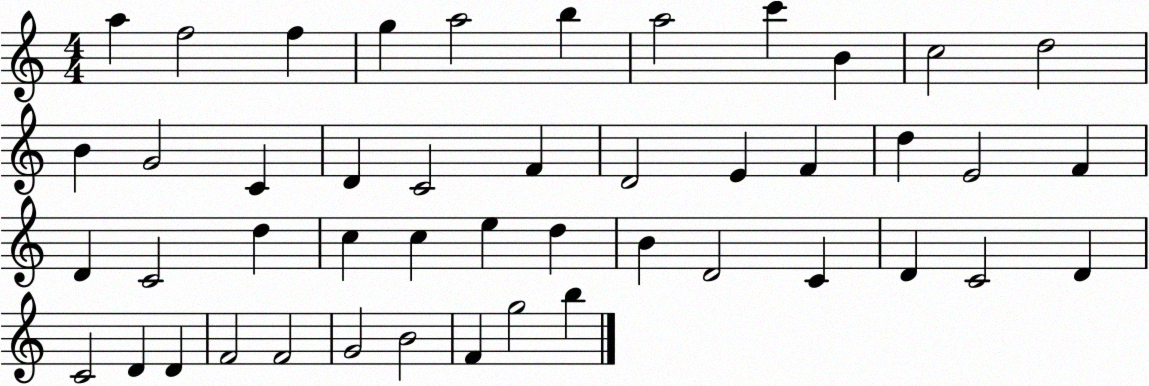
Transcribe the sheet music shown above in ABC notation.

X:1
T:
M:4/4
L:1/8
K:C
a2 f4 f2 | g2 a4 b2 | a4 c'2 B2 | c4 d4 |
B2 G4 C2 | D2 C4 F2 | D4 E2 F2 | d2 E4 F2 |
D2 C4 d2 | c2 c2 e2 d2 | B2 D4 C2 | D2 C4 D2 |
C4 D2 D2 | F4 F4 | G4 B4 | F2 g4 b2 |]